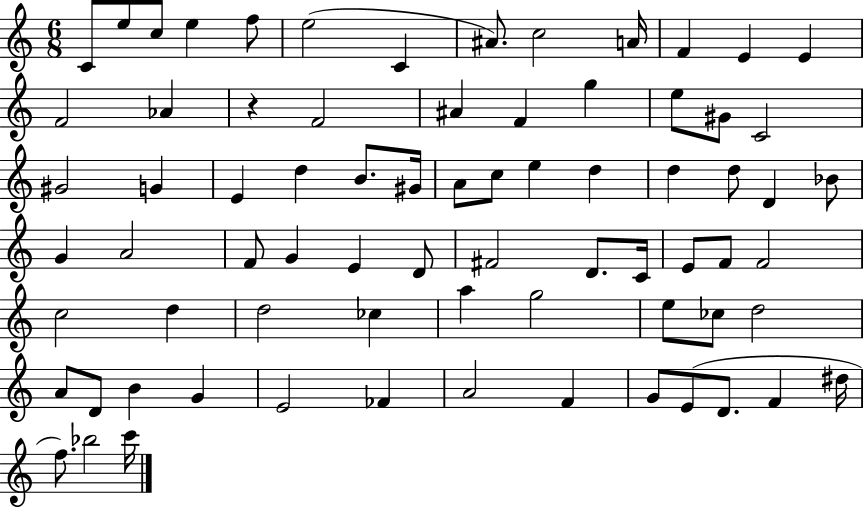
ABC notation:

X:1
T:
M:6/8
L:1/8
K:C
C e c e2 f | (e4 C2 | ^A3/2) c4 =A/2 | F2 E2 E2 |
F4 _A2 | z2 F4 | ^A2 F2 g2 | e ^G C4 |
^G4 =G2 | E2 d2 B3/2 ^G/2 | A c e2 d2 | d2 d D2 _B |
G2 A4 | F G2 E2 D | ^F4 D3/2 C/2 | E F F4 |
c4 d2 | d4 _c2 | a2 g4 | e _c d4 |
A D B2 G2 | E4 _F2 | A4 F2 | G (E D3/2 F2 ^d/2 |
f3/2) _b4 c'/2 |]